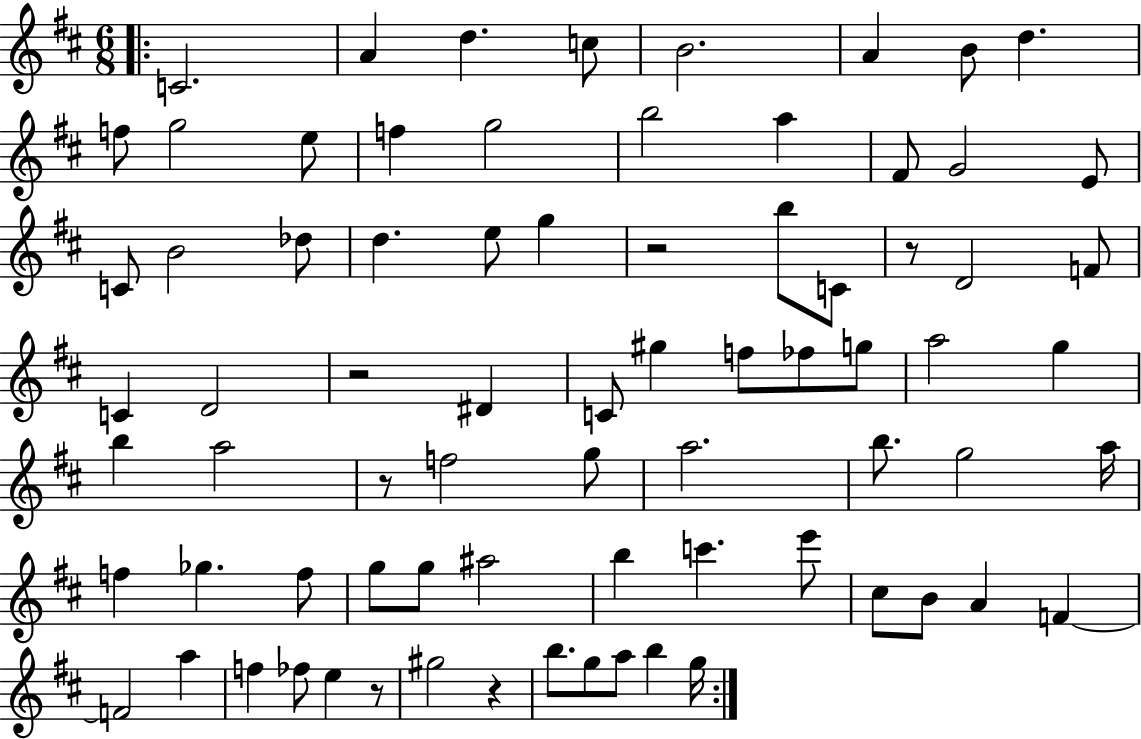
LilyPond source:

{
  \clef treble
  \numericTimeSignature
  \time 6/8
  \key d \major
  \repeat volta 2 { \bar ".|:" c'2. | a'4 d''4. c''8 | b'2. | a'4 b'8 d''4. | \break f''8 g''2 e''8 | f''4 g''2 | b''2 a''4 | fis'8 g'2 e'8 | \break c'8 b'2 des''8 | d''4. e''8 g''4 | r2 b''8 c'8 | r8 d'2 f'8 | \break c'4 d'2 | r2 dis'4 | c'8 gis''4 f''8 fes''8 g''8 | a''2 g''4 | \break b''4 a''2 | r8 f''2 g''8 | a''2. | b''8. g''2 a''16 | \break f''4 ges''4. f''8 | g''8 g''8 ais''2 | b''4 c'''4. e'''8 | cis''8 b'8 a'4 f'4~ | \break f'2 a''4 | f''4 fes''8 e''4 r8 | gis''2 r4 | b''8. g''8 a''8 b''4 g''16 | \break }
}